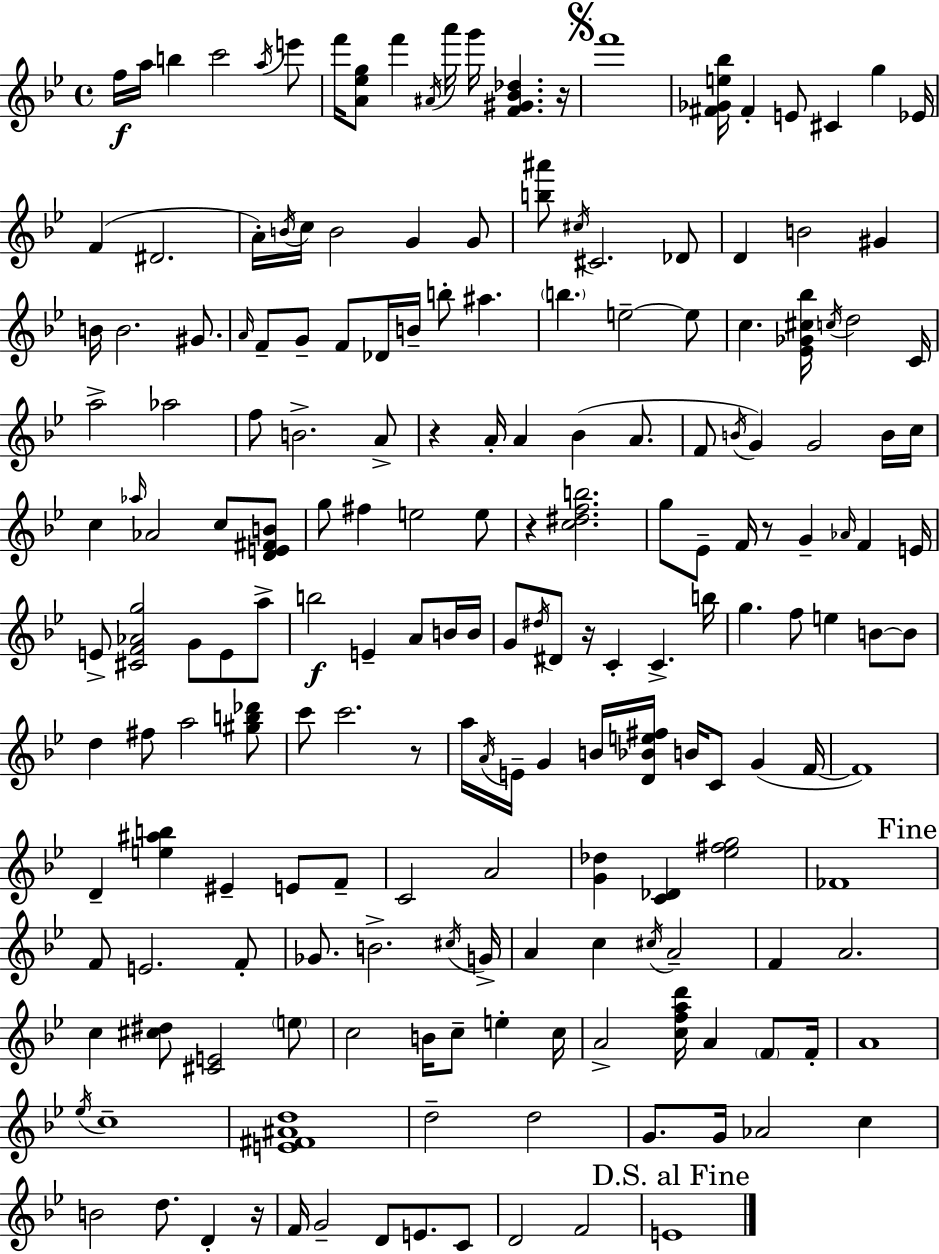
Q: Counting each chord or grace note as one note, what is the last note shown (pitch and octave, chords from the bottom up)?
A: E4